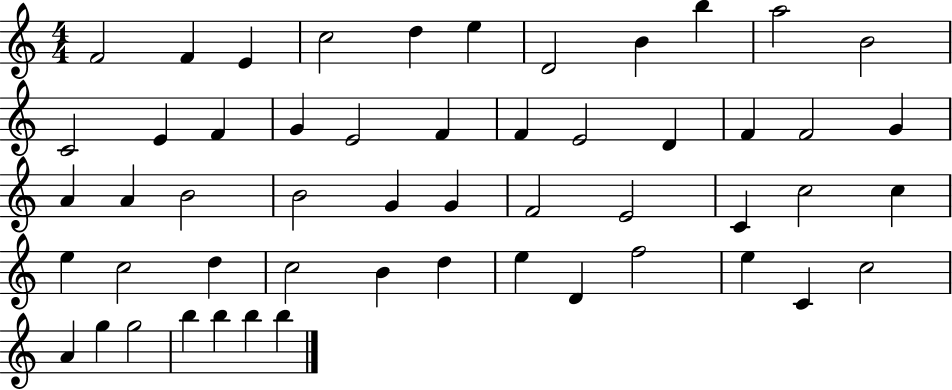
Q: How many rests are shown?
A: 0